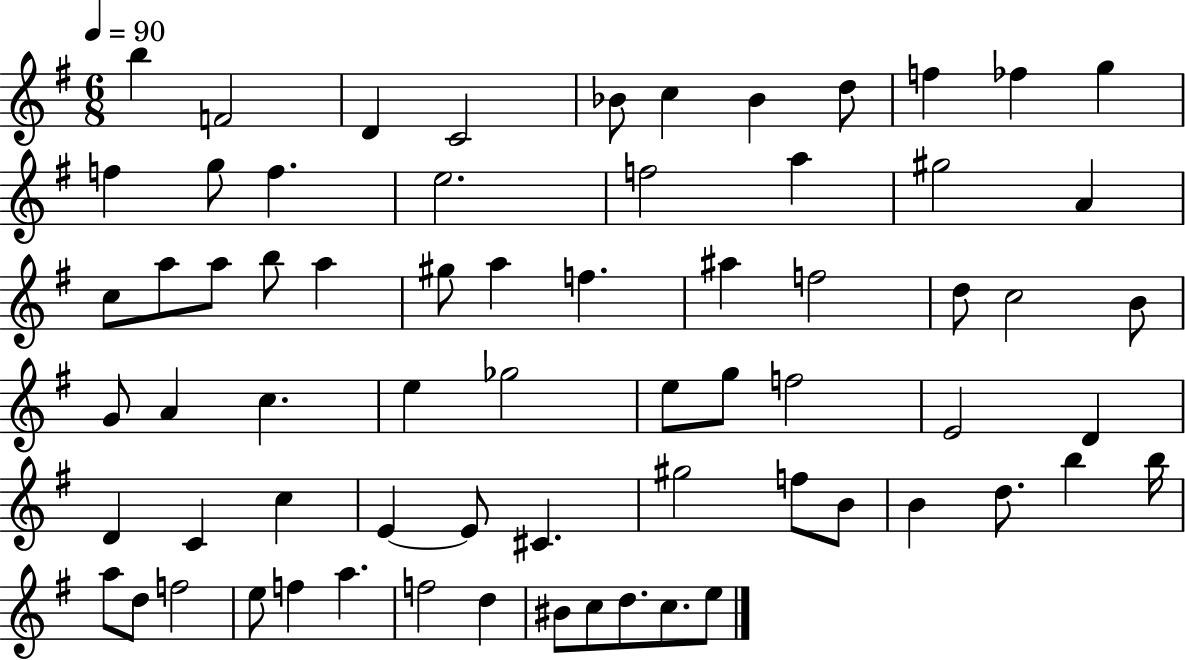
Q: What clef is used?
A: treble